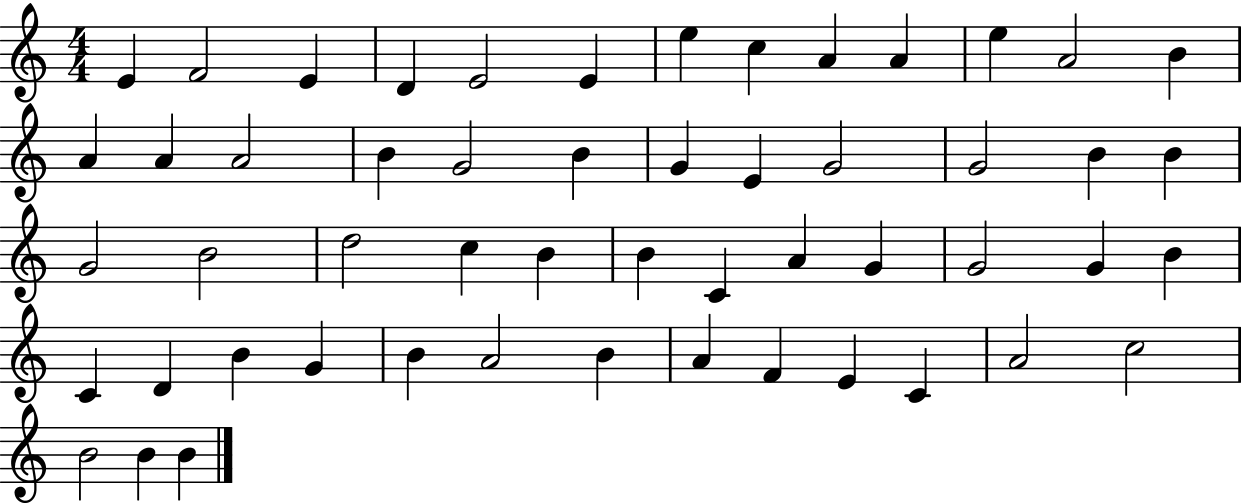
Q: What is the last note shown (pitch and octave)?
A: B4